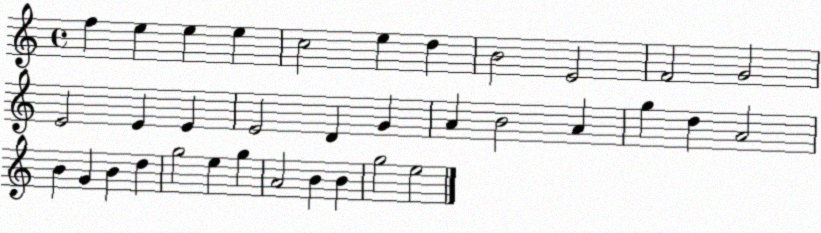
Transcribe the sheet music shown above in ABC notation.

X:1
T:
M:C
L:1/8
K:C
f2 e2 e2 e2 | c4 e2 d2 | B4 E4 | F4 G4 |
E4 E2 E2 | E4 D2 G2 | A2 B4 A2 | g2 d2 A4 |
B2 G2 B2 d2 | g4 e2 g2 | A4 B2 B2 | g4 e4 |]